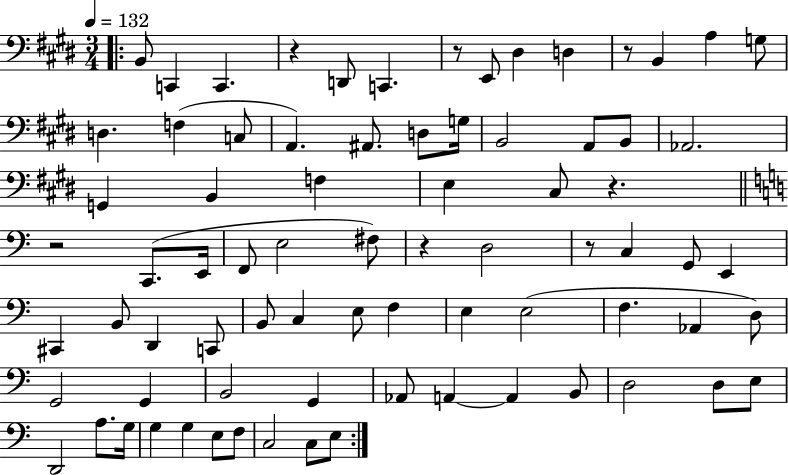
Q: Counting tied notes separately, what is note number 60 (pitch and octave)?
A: E3